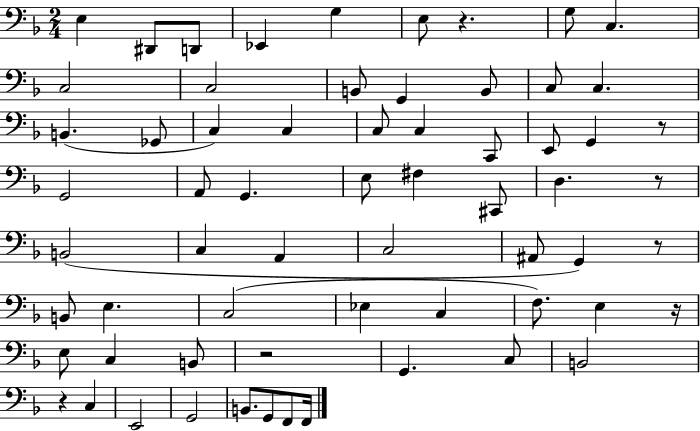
E3/q D#2/e D2/e Eb2/q G3/q E3/e R/q. G3/e C3/q. C3/h C3/h B2/e G2/q B2/e C3/e C3/q. B2/q. Gb2/e C3/q C3/q C3/e C3/q C2/e E2/e G2/q R/e G2/h A2/e G2/q. E3/e F#3/q C#2/e D3/q. R/e B2/h C3/q A2/q C3/h A#2/e G2/q R/e B2/e E3/q. C3/h Eb3/q C3/q F3/e. E3/q R/s E3/e C3/q B2/e R/h G2/q. C3/e B2/h R/q C3/q E2/h G2/h B2/e. G2/e F2/e F2/s